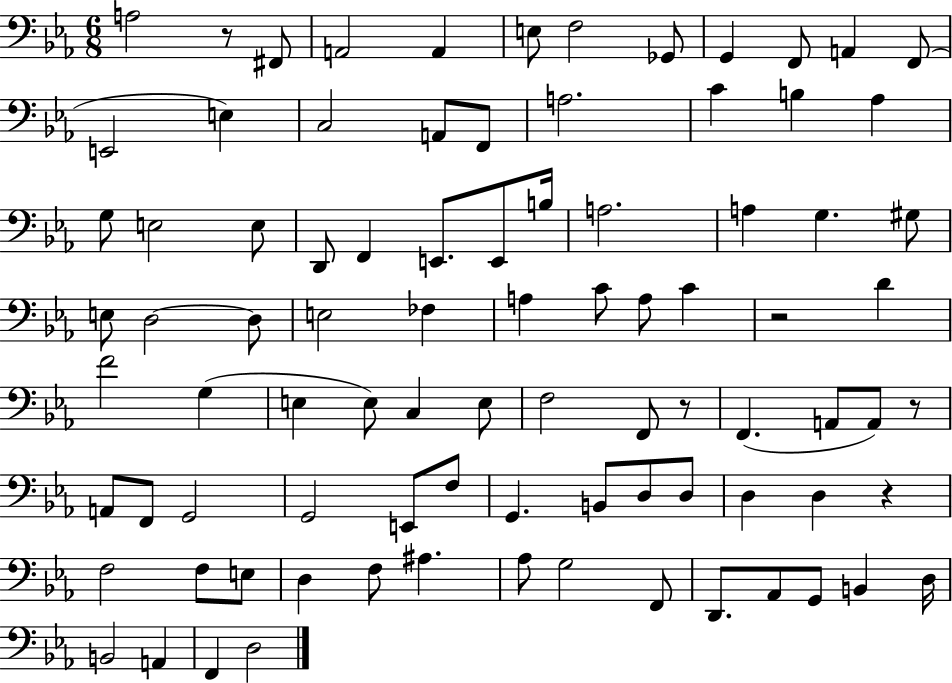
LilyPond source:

{
  \clef bass
  \numericTimeSignature
  \time 6/8
  \key ees \major
  a2 r8 fis,8 | a,2 a,4 | e8 f2 ges,8 | g,4 f,8 a,4 f,8( | \break e,2 e4) | c2 a,8 f,8 | a2. | c'4 b4 aes4 | \break g8 e2 e8 | d,8 f,4 e,8. e,8 b16 | a2. | a4 g4. gis8 | \break e8 d2~ d8 | e2 fes4 | a4 c'8 a8 c'4 | r2 d'4 | \break f'2 g4( | e4 e8) c4 e8 | f2 f,8 r8 | f,4.( a,8 a,8) r8 | \break a,8 f,8 g,2 | g,2 e,8 f8 | g,4. b,8 d8 d8 | d4 d4 r4 | \break f2 f8 e8 | d4 f8 ais4. | aes8 g2 f,8 | d,8. aes,8 g,8 b,4 d16 | \break b,2 a,4 | f,4 d2 | \bar "|."
}